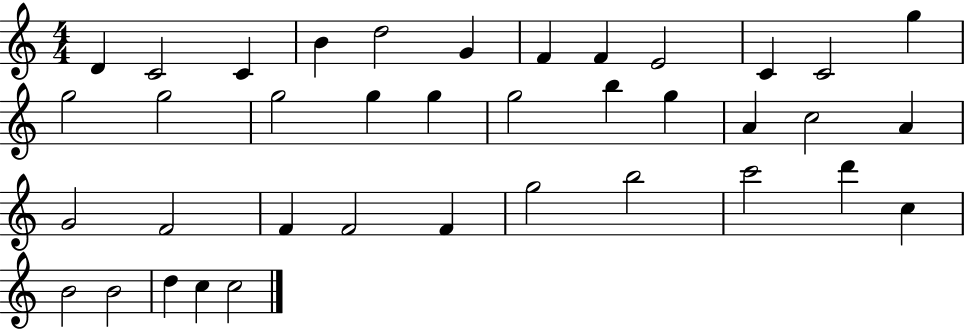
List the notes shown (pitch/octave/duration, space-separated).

D4/q C4/h C4/q B4/q D5/h G4/q F4/q F4/q E4/h C4/q C4/h G5/q G5/h G5/h G5/h G5/q G5/q G5/h B5/q G5/q A4/q C5/h A4/q G4/h F4/h F4/q F4/h F4/q G5/h B5/h C6/h D6/q C5/q B4/h B4/h D5/q C5/q C5/h